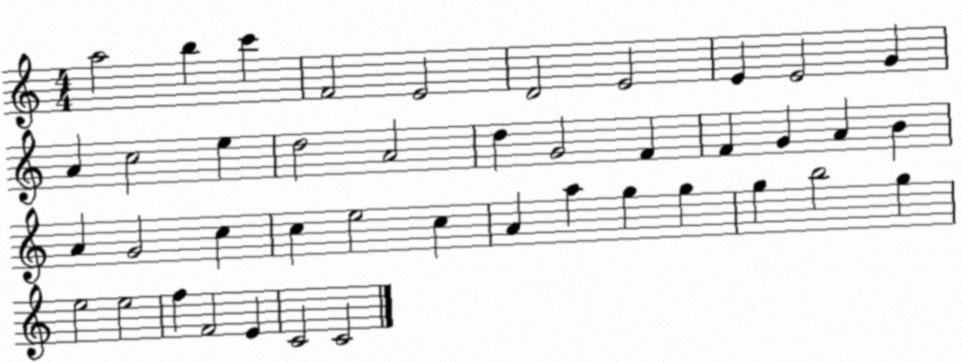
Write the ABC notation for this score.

X:1
T:
M:4/4
L:1/8
K:C
a4 b2 c'2 | F4 E4 | D4 E4 | E2 E4 G2 |
A2 c4 e2 | d4 A4 | d2 G4 F2 | F2 G2 A2 B2 |
A2 G4 c2 | c2 e4 c2 | A2 a2 g2 g2 | g2 b4 g2 |
e4 e4 | f2 F4 E2 | C4 C4 |]